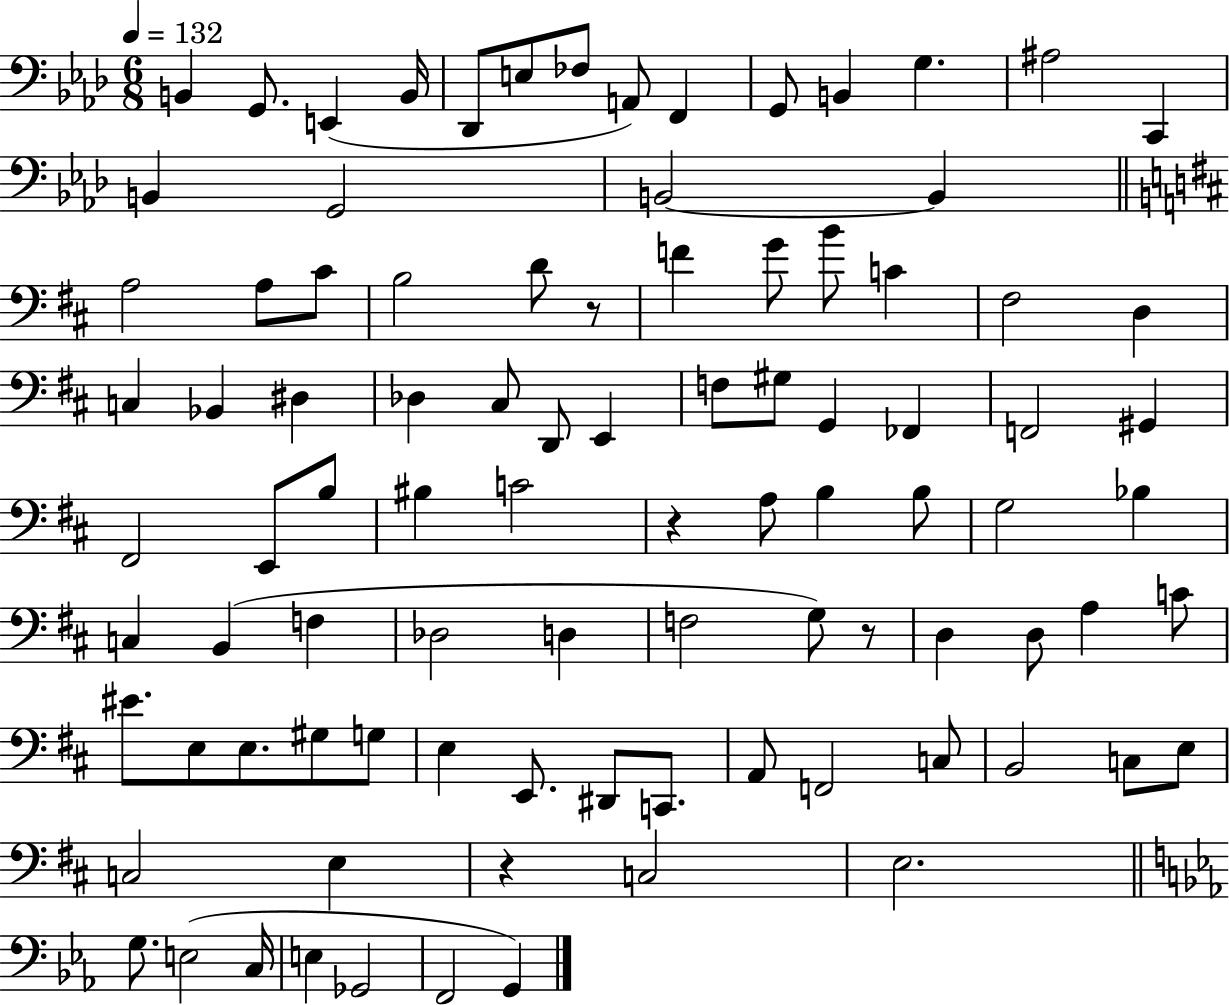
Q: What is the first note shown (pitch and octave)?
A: B2